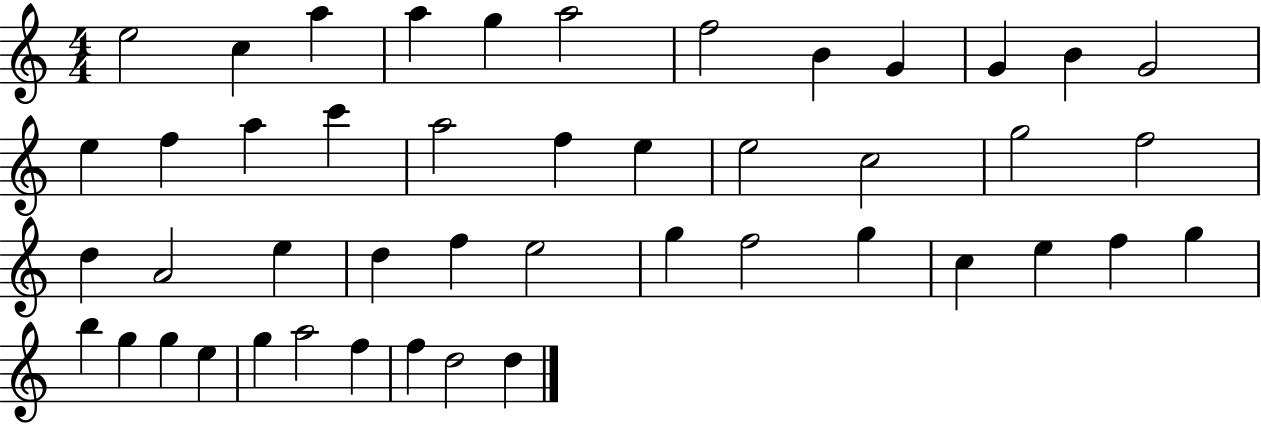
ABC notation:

X:1
T:
M:4/4
L:1/8
K:C
e4 c2 a2 | a2 g2 a4 | f4 B2 G2 | G2 B2 G4 |
e2 f2 a2 c'2 | a4 f2 e2 | e4 c4 | g4 f4 |
d2 A4 e2 | d2 f2 e4 | g2 f4 g2 | c2 e2 f2 g2 |
b2 g2 g2 e2 | g2 a4 f2 | f2 d4 d2 |]